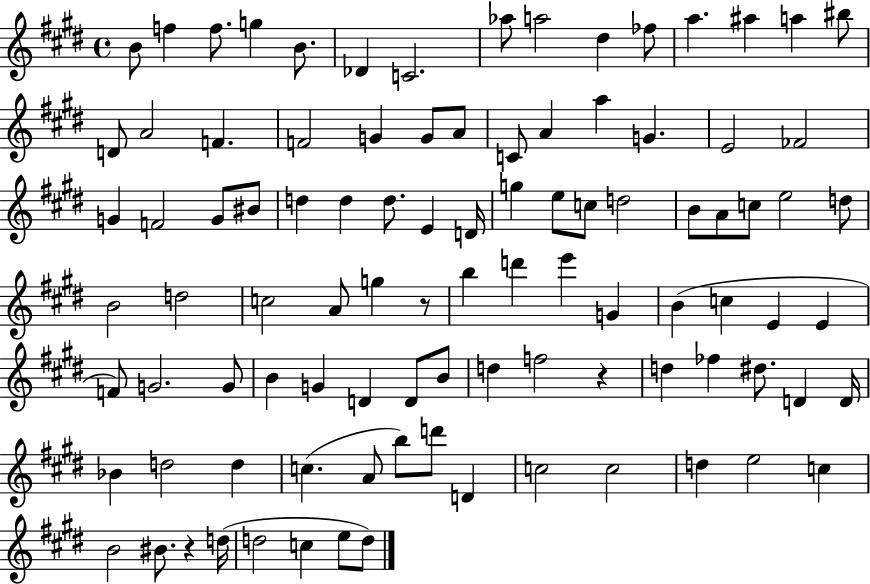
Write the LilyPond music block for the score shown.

{
  \clef treble
  \time 4/4
  \defaultTimeSignature
  \key e \major
  b'8 f''4 f''8. g''4 b'8. | des'4 c'2. | aes''8 a''2 dis''4 fes''8 | a''4. ais''4 a''4 bis''8 | \break d'8 a'2 f'4. | f'2 g'4 g'8 a'8 | c'8 a'4 a''4 g'4. | e'2 fes'2 | \break g'4 f'2 g'8 bis'8 | d''4 d''4 d''8. e'4 d'16 | g''4 e''8 c''8 d''2 | b'8 a'8 c''8 e''2 d''8 | \break b'2 d''2 | c''2 a'8 g''4 r8 | b''4 d'''4 e'''4 g'4 | b'4( c''4 e'4 e'4 | \break f'8) g'2. g'8 | b'4 g'4 d'4 d'8 b'8 | d''4 f''2 r4 | d''4 fes''4 dis''8. d'4 d'16 | \break bes'4 d''2 d''4 | c''4.( a'8 b''8) d'''8 d'4 | c''2 c''2 | d''4 e''2 c''4 | \break b'2 bis'8. r4 d''16( | d''2 c''4 e''8 d''8) | \bar "|."
}